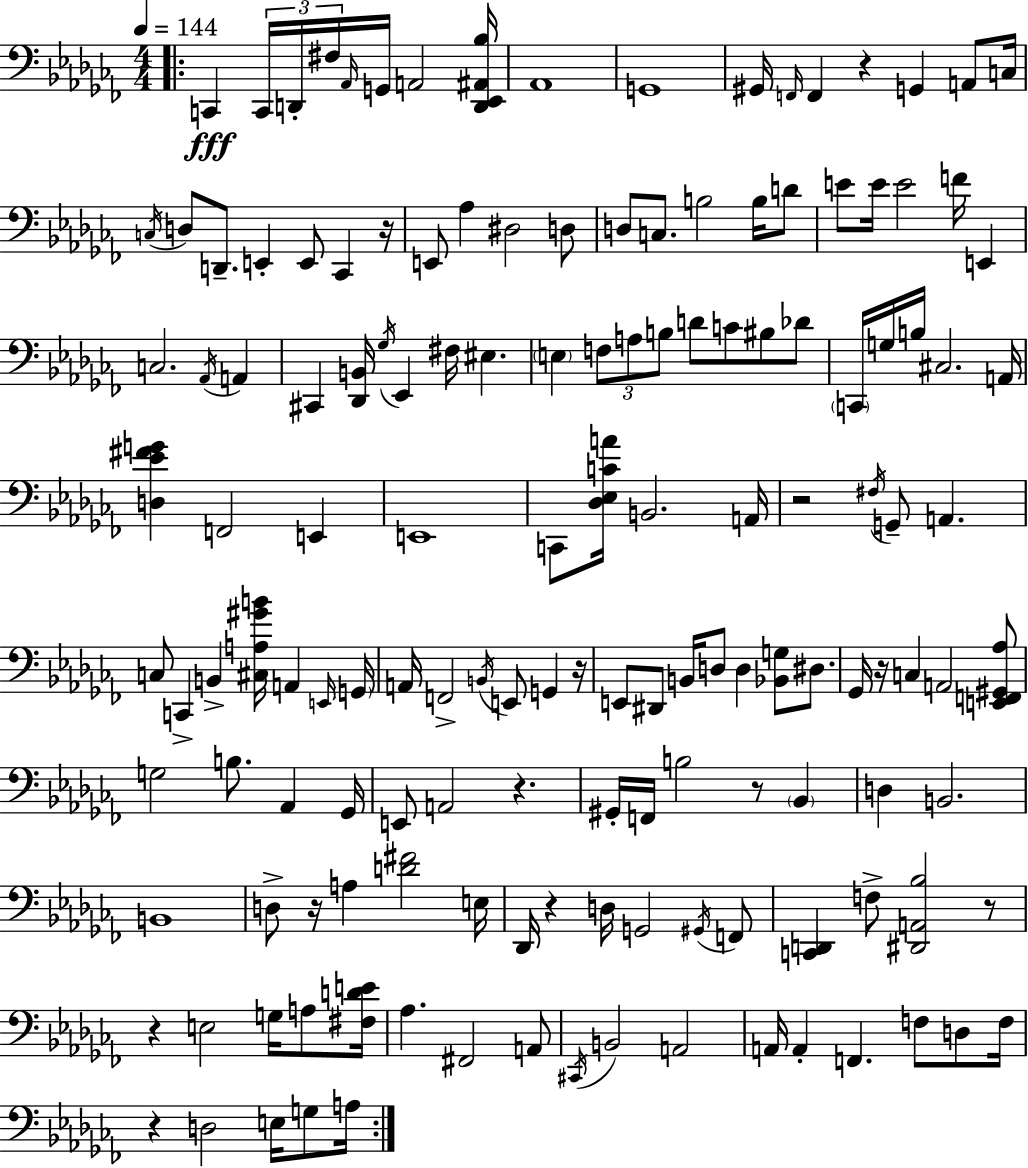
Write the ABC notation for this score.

X:1
T:
M:4/4
L:1/8
Q:1/4=144
K:Abm clef=bass
|: !fff!=C,,2 (3=C,,/2 .=D,,/2 ^F,/2 {A,,/2} =G,,/2 =A,,4 [=D,,E,,^A,,B,]/2 | A,,8 | =G,,8 | ^G,,/2 {=F,,/2} =F,,2 z2 =G,,2 =A,, =C,/2 |
{/=C,/2} =D, !tenuto!=D,,3/2 .=E,,2 =E,, _C,,2 z/2 | =E,, A,2 ^D,4 =D, | =D, =C,3/2 =B,4 =B,/2 =D | =E =E/2 =E4 =F/2 =E,,2 |
=C,6 {/A,,/2} =A,,2 | ^C,,2 [D,,=B,,]/2 {/G,/2} E,,2 ^F,/2 ^E,3 | =E,2 (3=F, =A, =B, =D =C ^B, _D | =C,,/2 =G,/2 =B,/2 ^C,6 =A,,/2 |
[=D,E^F=G]2 =F,,4 =E,,2 | =E,,8 | =C,, [D,E,=C=A]/2 =B,,6 =A,,/2 | z4 {/^F,/2} !tenuto!=G,, =A,,3 |
=C, !accent!=C,,2 !accent!=B,,2 [^C,=A,^G=B]/2 =A,,2 {=E,,/2} =G,,/2 | =A,,/2 !accent!=F,,4 {/=B,,/2} =E,, =G,,2 z/2 | =E,, ^D,, =B,,/2 =D, =D,2 [_B,,=G,] ^D,3/2 | G,,/2 z/2 =C,2 =A,,4 [=E,,=F,,^G,,_A,] |
=G,4 =B,3/2 A,,2 _G,,/2 | =E,, =A,,4 z3 | .^G,,/2 =F,,/2 =B,4 z _B,,2 | =D,2 =B,,6 |
=B,,8 | !accent!=D, z/2 =A,2 [=D^F]4 =E,/2 | D,,/2 z2 =D,/2 =G,,4 {/^G,,/2} =F,, | [=C,,=D,,]2 !accent!=F, [^D,,=A,,B,]4 z |
z2 =E,4 =G,/2 =A, [^F,=D=E]/2 | A,3 ^F,,4 =A,, | {/^C,,/2} =B,,4 =A,,4 | =A,,/2 .=A,,2 =F,,3 =F, =D, =F,/2 |
z2 =D,4 =E,/2 =G, =A,/2 :|